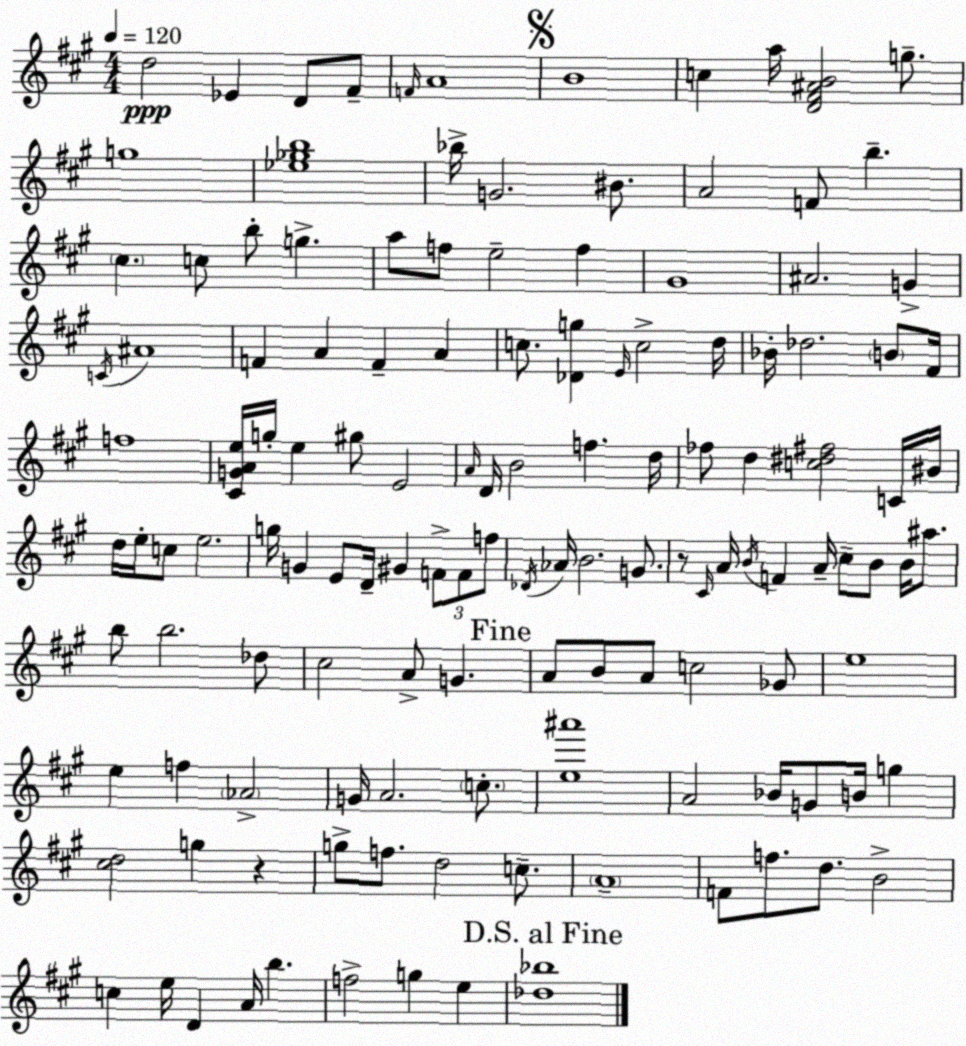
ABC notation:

X:1
T:
M:4/4
L:1/8
Q:1/4=120
K:A
!ppp!d4 _E2 D !tenuto!F | {=F/2} A8 !segno!| B8 | =c2 a/2 [DF^AB]4 !tenuto!=g3/2 |
=g8 | [_e_gb]8 | !accent!_b/2 =G6 ^B3/2 | A4 =F !tenuto!b3 |
c3 =c .b !accent!=g3 | a =f !tenuto!e4 =f2 | G8 | ^A6 !accent!=G2 |
{/=C/2} ^A8 | =F2 A2 !tenuto!=F2 A2 | =c3/2 [_D=g]2 {E/2} !accent!=c4 =d/2 | ._B/2 _d6 =B F/2 |
=f8 | [C=GAe]/2 .=g/2 e2 ^g E4 | {A/2} D/2 B4 =f3 d/2 | _f d2 [=c^d^f]4 =C/2 ^B/2 |
d/2 .e/2 =c e6 | =g/2 =G2 E !tenuto!D/2 ^G2 (3!accent!=F =F =f | {/_D/2} _A/2 B6 =G3/2 | z {C/2} A/2 {/B/2} =F2 !tenuto!A/2 !tenuto!c B B/2 ^a3/2 |
b b6 _d | c4 !accent!A =G3 "^Fine"| A B A =c4 _G | e8 |
e2 =f2 !accent!_A4 | =G/2 A6 .=c3/2 | [e^a']8 | A4 _B/2 =G =B/2 =g2 |
[cd]4 =g2 z2 | !accent!=g =f3/2 d4 !tenuto!=c3/2 | !tenuto!A8 | =F =f3/2 d3/2 !accent!B4 |
=c2 e/2 D2 A/2 b3 | !accent!=f4 =g2 e2 | [_d_b]8 "^D.S. al Fine"|]